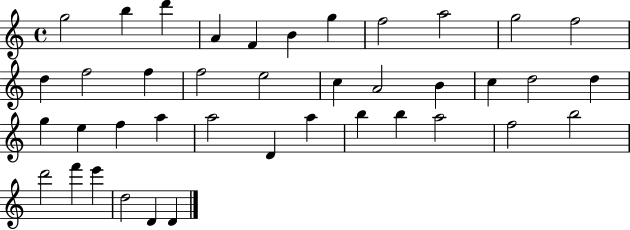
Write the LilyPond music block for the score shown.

{
  \clef treble
  \time 4/4
  \defaultTimeSignature
  \key c \major
  g''2 b''4 d'''4 | a'4 f'4 b'4 g''4 | f''2 a''2 | g''2 f''2 | \break d''4 f''2 f''4 | f''2 e''2 | c''4 a'2 b'4 | c''4 d''2 d''4 | \break g''4 e''4 f''4 a''4 | a''2 d'4 a''4 | b''4 b''4 a''2 | f''2 b''2 | \break d'''2 f'''4 e'''4 | d''2 d'4 d'4 | \bar "|."
}